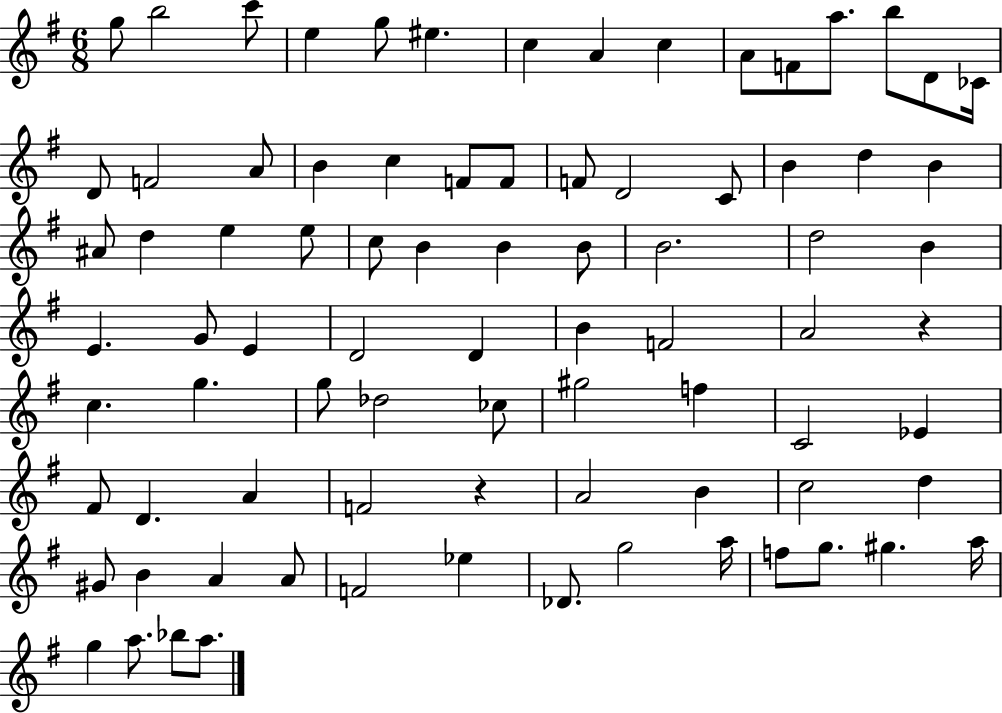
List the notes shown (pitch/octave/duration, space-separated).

G5/e B5/h C6/e E5/q G5/e E#5/q. C5/q A4/q C5/q A4/e F4/e A5/e. B5/e D4/e Cb4/s D4/e F4/h A4/e B4/q C5/q F4/e F4/e F4/e D4/h C4/e B4/q D5/q B4/q A#4/e D5/q E5/q E5/e C5/e B4/q B4/q B4/e B4/h. D5/h B4/q E4/q. G4/e E4/q D4/h D4/q B4/q F4/h A4/h R/q C5/q. G5/q. G5/e Db5/h Cb5/e G#5/h F5/q C4/h Eb4/q F#4/e D4/q. A4/q F4/h R/q A4/h B4/q C5/h D5/q G#4/e B4/q A4/q A4/e F4/h Eb5/q Db4/e. G5/h A5/s F5/e G5/e. G#5/q. A5/s G5/q A5/e. Bb5/e A5/e.